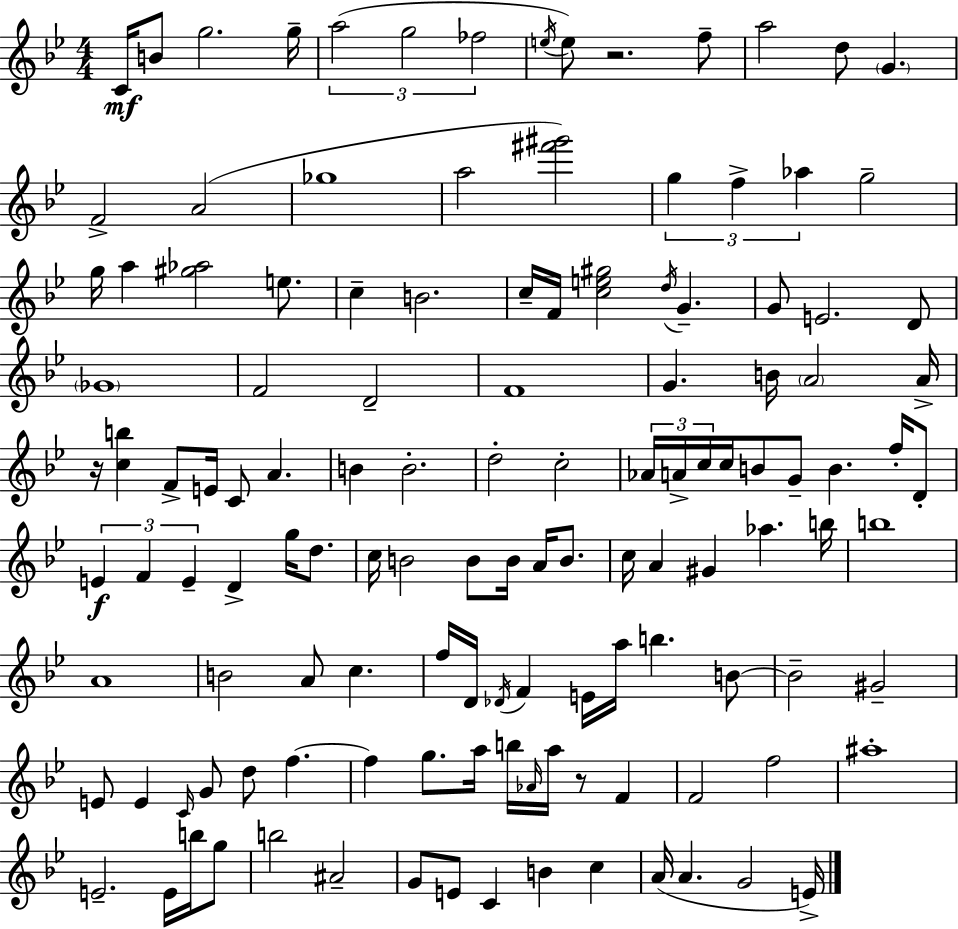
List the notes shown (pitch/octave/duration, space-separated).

C4/s B4/e G5/h. G5/s 3(A5/h G5/h Fb5/h) {E5/s} E5/e R/h. F5/e A5/h D5/e G4/q. F4/h A4/h Gb5/w A5/h [F#6,G#6]/h 3(G5/q F5/q Ab5/q) G5/h G5/s A5/q [G#5,Ab5]/h E5/e. C5/q B4/h. C5/s F4/s [C5,E5,G#5]/h {D5/s} G4/q. G4/e E4/h. D4/e Gb4/w F4/h D4/h F4/w G4/q. B4/s A4/h A4/s R/s [C5,B5]/q F4/e E4/s C4/e A4/q. B4/q B4/h. D5/h C5/h 3(Ab4/s A4/s C5/s) C5/s B4/e G4/e B4/q. F5/s D4/e 3(E4/q F4/q E4/q) D4/q G5/s D5/e. C5/s B4/h B4/e B4/s A4/s B4/e. C5/s A4/q G#4/q Ab5/q. B5/s B5/w A4/w B4/h A4/e C5/q. F5/s D4/s {Db4/s} F4/q E4/s A5/s B5/q. B4/e B4/h G#4/h E4/e E4/q {C4/s} G4/e D5/e F5/q. F5/q G5/e. A5/s B5/s {Ab4/s} A5/s R/e F4/q F4/h F5/h A#5/w E4/h. E4/s B5/s G5/e B5/h A#4/h G4/e E4/e C4/q B4/q C5/q A4/s A4/q. G4/h E4/s